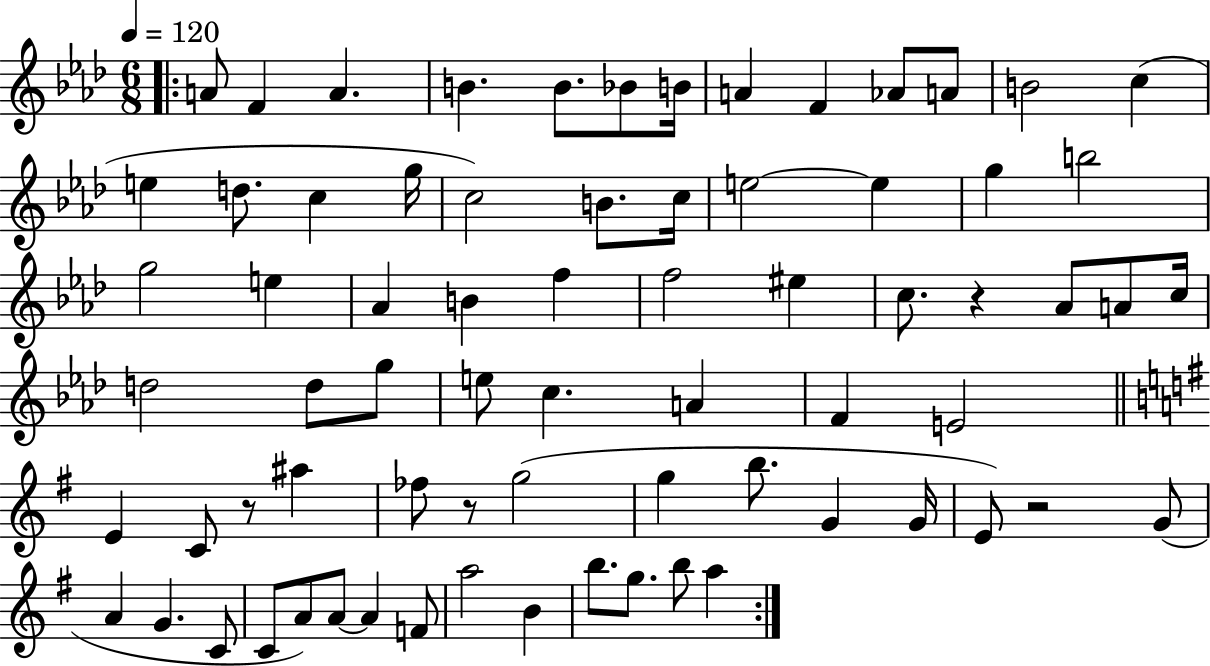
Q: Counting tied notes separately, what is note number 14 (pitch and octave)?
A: E5